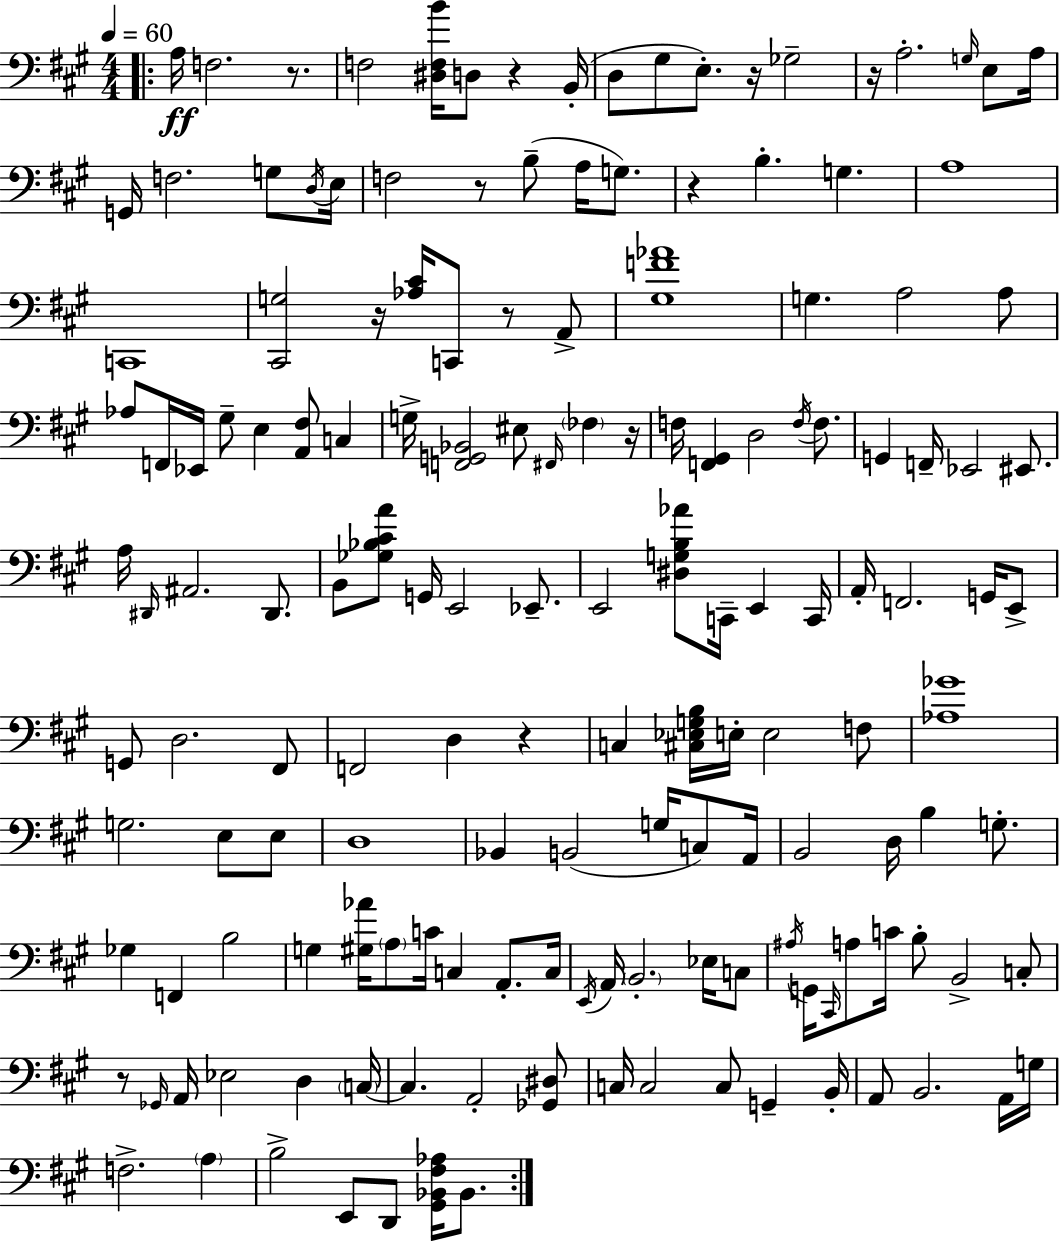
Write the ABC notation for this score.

X:1
T:
M:4/4
L:1/8
Q:1/4=60
K:A clef=bass
|: !ff!A,/2 =F,6 z3/2 | =F,4 [^D,=F,B]/2 =D, z2 (.B,,/2 | D, G, .E,3/2) z/2 !tenuto!_G,4 | z/2 .A,6 {=G,/2} E, A,/2 |
=G,,/2 =F,6 =G, {/D,/2} E,/2 | =F,4 z (!tenuto!B, A,/2 =G,3/2) | z2 .B,3 =G,3 | A,8 |
=C,,8 | [C,,=G,]4 z/2 [_A,C]/2 =C,, z !accent!=A,, | [G,=F_A]8 | =G,3 A,4 A, |
_A, =F,,/2 _E,,/2 !tenuto!G, =E,2 [=A,,^F,] =C,2 | !accent!=G,/2 [=F,,=G,,_B,,]4 ^E, {^F,,/2} _F,2 z/2 | =F,/2 [=F,,G,,]2 D,4 {/=F,/2} =F,3/2 | =G,,2 !tenuto!=F,,/2 _E,,4 ^E,,3/2 |
A,/2 {^D,,/2} ^A,,6 ^D,,3/2 | B,, [_G,_B,CA] =G,,/2 E,,4 !tenuto!_E,,3/2 | E,,4 [^D,=G,B,_A] !tenuto!=C,,/2 E,,2 =C,,/2 | .A,,/2 =F,,6 =G,,/2 !accent!E,, |
=G,, D,6 F,, | =F,,4 D,2 z2 | =C,2 [^C,_E,=G,B,]/2 .=E,/2 =E,4 =F, | [_A,_G]8 |
=G,6 E, E, | D,8 | _B,,2 (=B,,4 =G,/2 =C,) A,,/2 | B,,4 D,/2 B,2 .=G,3/2 |
_G,2 =F,,2 B,4 | =G,2 [^G,_A]/2 =A, =C/2 =C,2 .=A,,3/2 =C,/2 | {/E,,/2} A,,/2 .B,,6 _E,/2 =C, | {/^A,/2} =G,,/2 {C,,/2} =A, =C/2 .B, !accent!B,,4 .=C, |
z {_G,,/2} A,,/2 _E,4 D,2 =C,/2- | =C,3 .A,,4 [_G,,^D,] | =C,/2 =C,4 =C, !tenuto!=G,,2 .B,,/2 | A,, B,,6 A,,/2 =G,/2 |
!accent!=F,6 A,2 | !accent!B,4 E,, D,, [G,,_B,,F,_A,]/2 _B,,3/2 :|